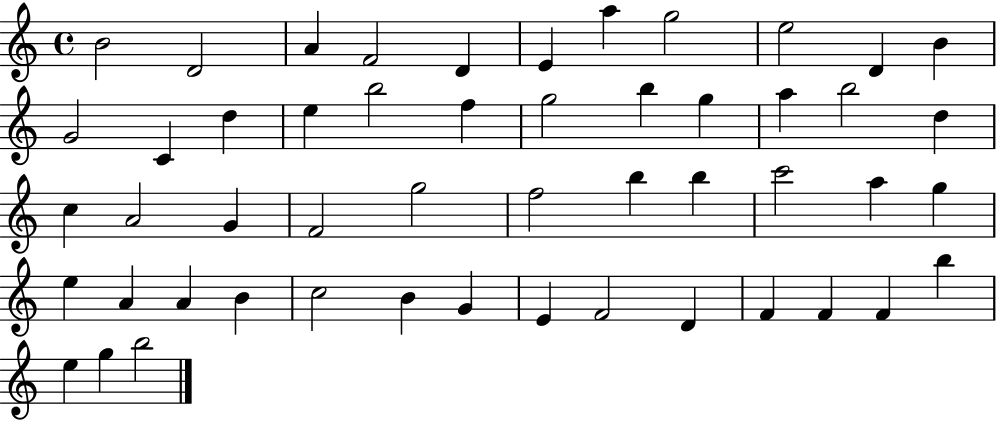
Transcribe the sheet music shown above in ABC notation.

X:1
T:
M:C
L:1/8
K:C
B4 D4 | A2 F4 D2 | E2 a2 g4 | e4 D2 B2 |
G4 C2 d2 | e2 b4 f2 | g4 b2 g2 | a2 b4 d2 |
c2 A4 G2 | F4 g4 | f4 b2 b2 | c'4 a2 g2 |
e2 A2 A2 B2 | c4 B2 G2 | E2 F4 D2 | F2 F2 F2 b2 |
e2 g2 b4 |]